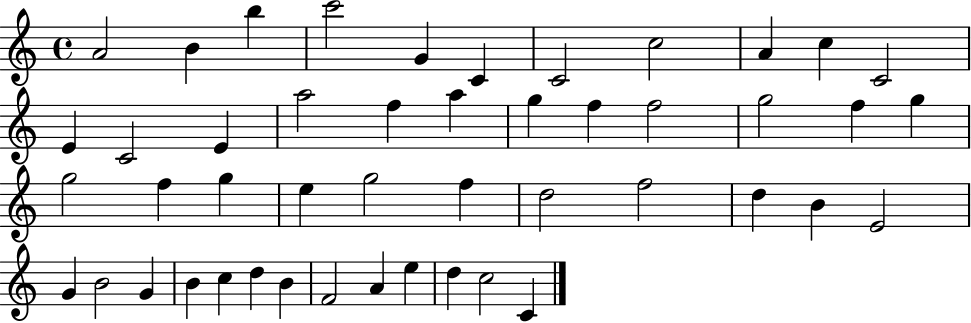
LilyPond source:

{
  \clef treble
  \time 4/4
  \defaultTimeSignature
  \key c \major
  a'2 b'4 b''4 | c'''2 g'4 c'4 | c'2 c''2 | a'4 c''4 c'2 | \break e'4 c'2 e'4 | a''2 f''4 a''4 | g''4 f''4 f''2 | g''2 f''4 g''4 | \break g''2 f''4 g''4 | e''4 g''2 f''4 | d''2 f''2 | d''4 b'4 e'2 | \break g'4 b'2 g'4 | b'4 c''4 d''4 b'4 | f'2 a'4 e''4 | d''4 c''2 c'4 | \break \bar "|."
}